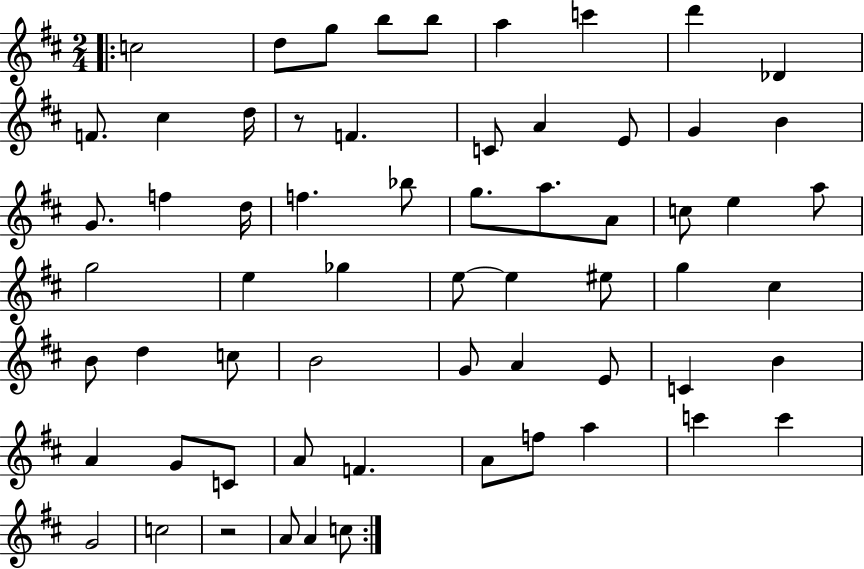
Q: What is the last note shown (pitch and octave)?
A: C5